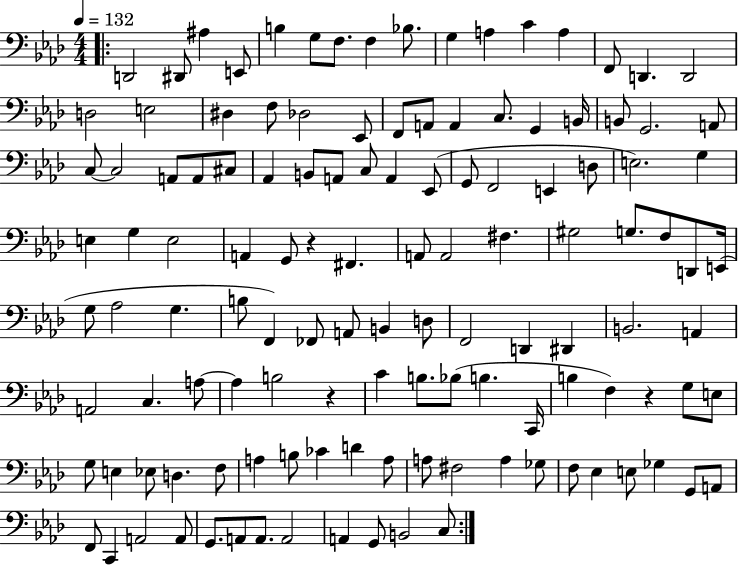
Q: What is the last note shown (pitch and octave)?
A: C3